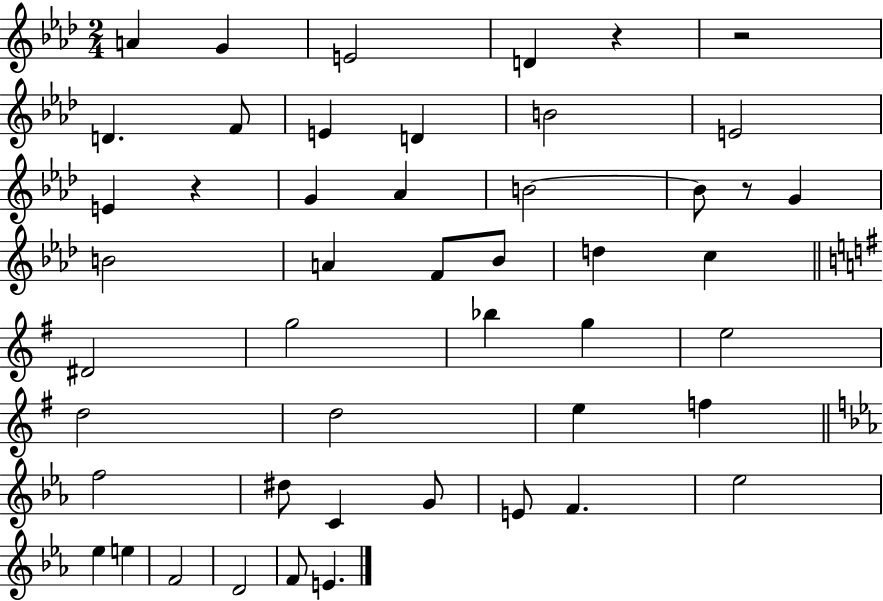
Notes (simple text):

A4/q G4/q E4/h D4/q R/q R/h D4/q. F4/e E4/q D4/q B4/h E4/h E4/q R/q G4/q Ab4/q B4/h B4/e R/e G4/q B4/h A4/q F4/e Bb4/e D5/q C5/q D#4/h G5/h Bb5/q G5/q E5/h D5/h D5/h E5/q F5/q F5/h D#5/e C4/q G4/e E4/e F4/q. Eb5/h Eb5/q E5/q F4/h D4/h F4/e E4/q.